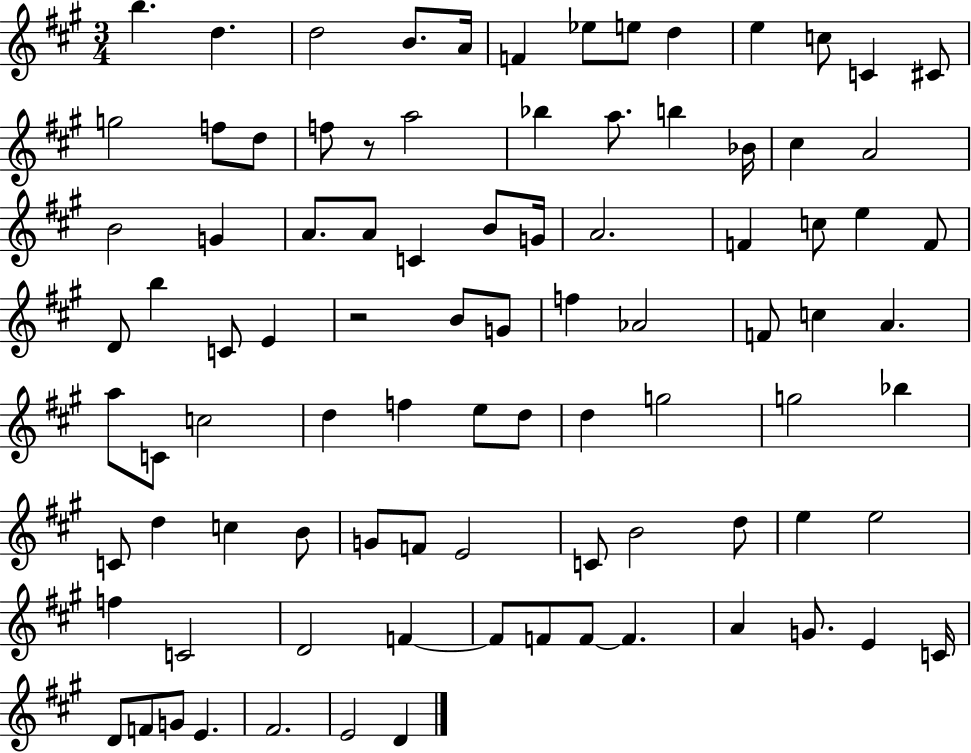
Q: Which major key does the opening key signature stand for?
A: A major